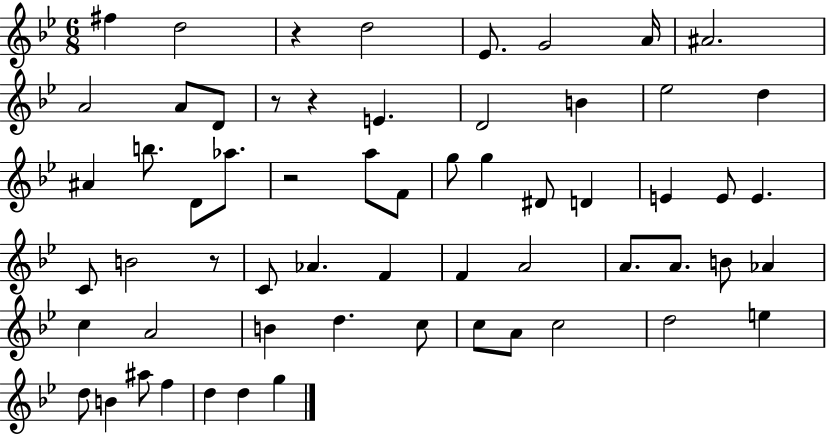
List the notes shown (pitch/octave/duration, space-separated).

F#5/q D5/h R/q D5/h Eb4/e. G4/h A4/s A#4/h. A4/h A4/e D4/e R/e R/q E4/q. D4/h B4/q Eb5/h D5/q A#4/q B5/e. D4/e Ab5/e. R/h A5/e F4/e G5/e G5/q D#4/e D4/q E4/q E4/e E4/q. C4/e B4/h R/e C4/e Ab4/q. F4/q F4/q A4/h A4/e. A4/e. B4/e Ab4/q C5/q A4/h B4/q D5/q. C5/e C5/e A4/e C5/h D5/h E5/q D5/e B4/q A#5/e F5/q D5/q D5/q G5/q